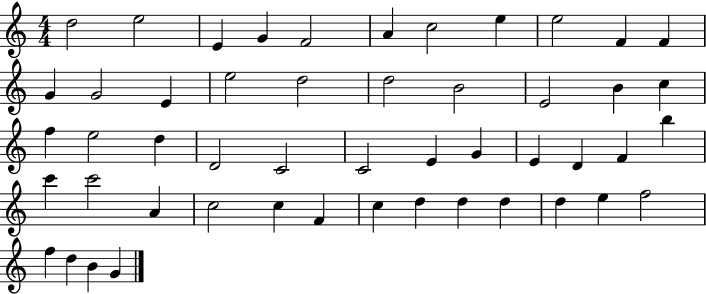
{
  \clef treble
  \numericTimeSignature
  \time 4/4
  \key c \major
  d''2 e''2 | e'4 g'4 f'2 | a'4 c''2 e''4 | e''2 f'4 f'4 | \break g'4 g'2 e'4 | e''2 d''2 | d''2 b'2 | e'2 b'4 c''4 | \break f''4 e''2 d''4 | d'2 c'2 | c'2 e'4 g'4 | e'4 d'4 f'4 b''4 | \break c'''4 c'''2 a'4 | c''2 c''4 f'4 | c''4 d''4 d''4 d''4 | d''4 e''4 f''2 | \break f''4 d''4 b'4 g'4 | \bar "|."
}